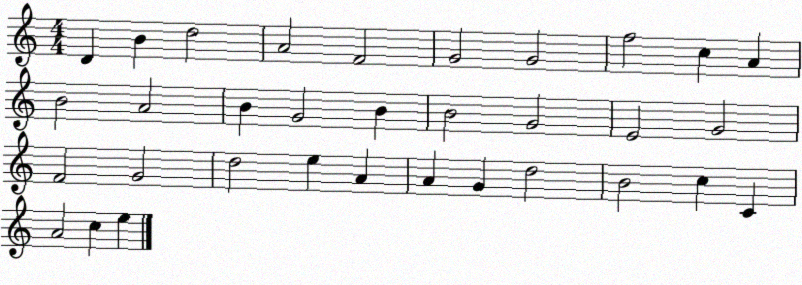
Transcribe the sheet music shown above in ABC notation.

X:1
T:
M:4/4
L:1/8
K:C
D2 B2 d4 | A4 F4 | G4 G4 | f4 c2 A2 |
B4 A4 | B2 G4 B2 | B4 G4 | E4 G4 |
F4 G4 | d4 e2 A2 | A2 G2 d4 | B4 c2 C2 |
A4 c2 e2 |]